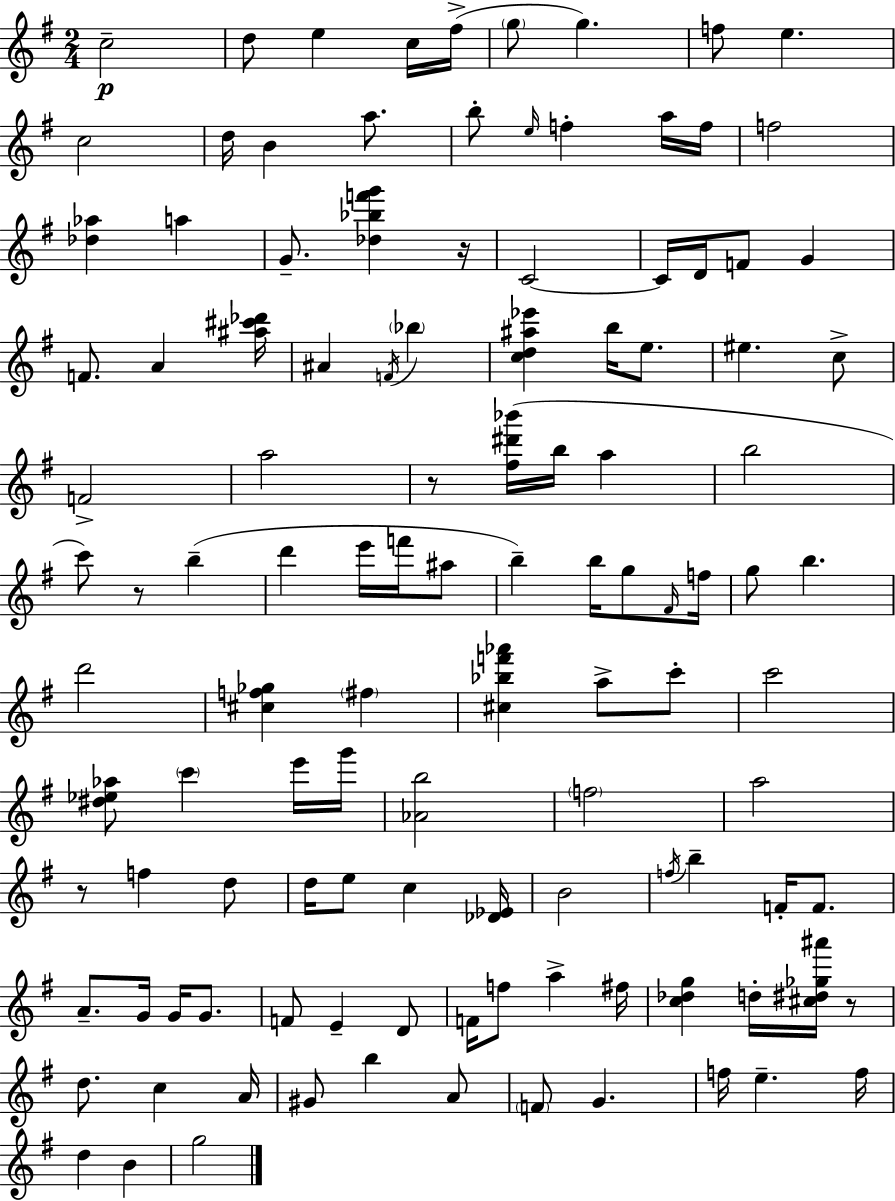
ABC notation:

X:1
T:
M:2/4
L:1/8
K:G
!p!!tenuto!c4 | d e2 c/2 (!accent!f/2 | g g3) | =f e3 |
c4 | d/2 B2 a3/2 | .b {e/2} .=f2 a/2 =f/2 | =f4 |
[_d_a]2 =a2 | !tenuto!G3/2 [_d_b=f'g']2 z/2 | C4- | C/2 D/2 =F G2 |
=F3/2 A2 [^a^c'_d']/2 | ^A2 {/=F/2} _b2 | [cd^a_e']2 b/2 =e3/2 | ^e3 !accent!c |
!accent!=F4 | a4 | z ([f^d'_b']/2 =b/2 a2 | b4 |
c') z (!tenuto!b2 | d'2 e'/2 =f'/2 ^a | !tenuto!b2) b/2 g {F/2} =f/2 | g b3 |
d'4 | [^c=f_g]2 ^f2 | [^c_b=f'_a']2 !accent!=a .=c' | c'4 |
[^d_e_a] c'2 =e'/2 g'/2 | [_Ab]4 | =f4 | a4 |
z =f2 d | d/2 e c2 [_D_E]/2 | B4 | {/=f/2} !tenuto!b2 .=F/2 =F3/2 |
!tenuto!A3/2 G/2 G/2 G3/2 | =F !tenuto!E2 D | =F/2 =f !accent!a2 ^f/2 | [c_dg]2 .=d/2 [^c^d_g^a']/2 z |
d3/2 c2 A/2 | ^G b2 A | =F G3 | =f/2 !tenuto!e3 =f/2 |
d2 B2 | g4 |]